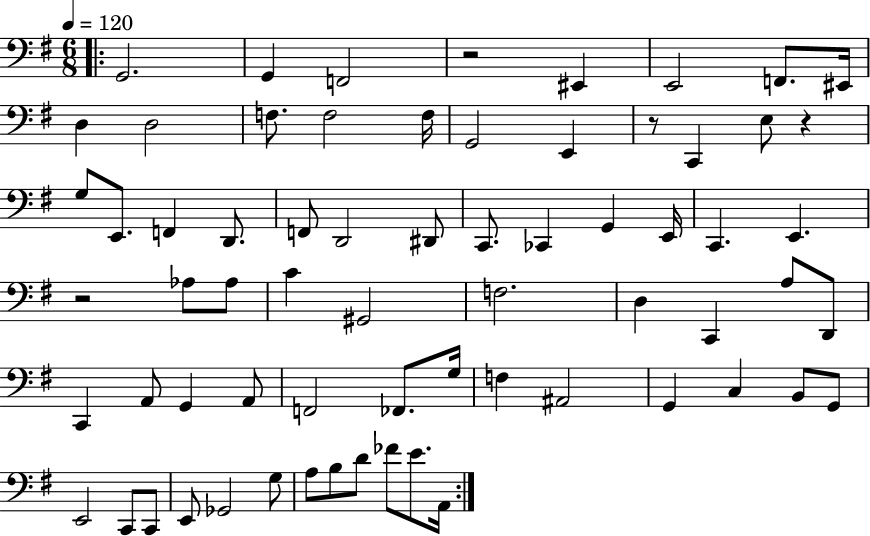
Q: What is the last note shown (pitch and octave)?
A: A2